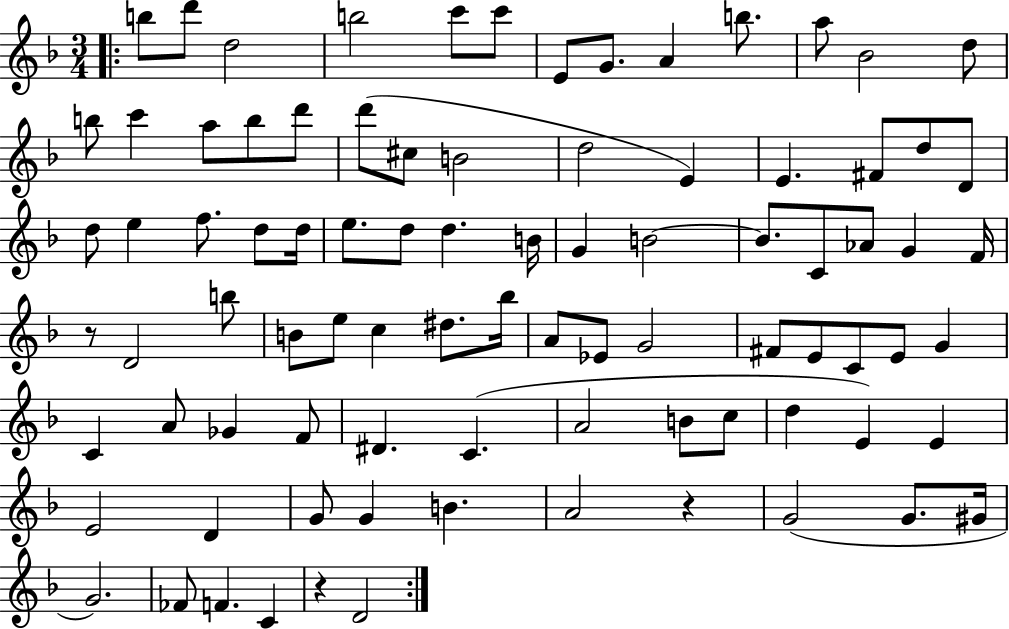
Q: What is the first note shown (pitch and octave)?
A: B5